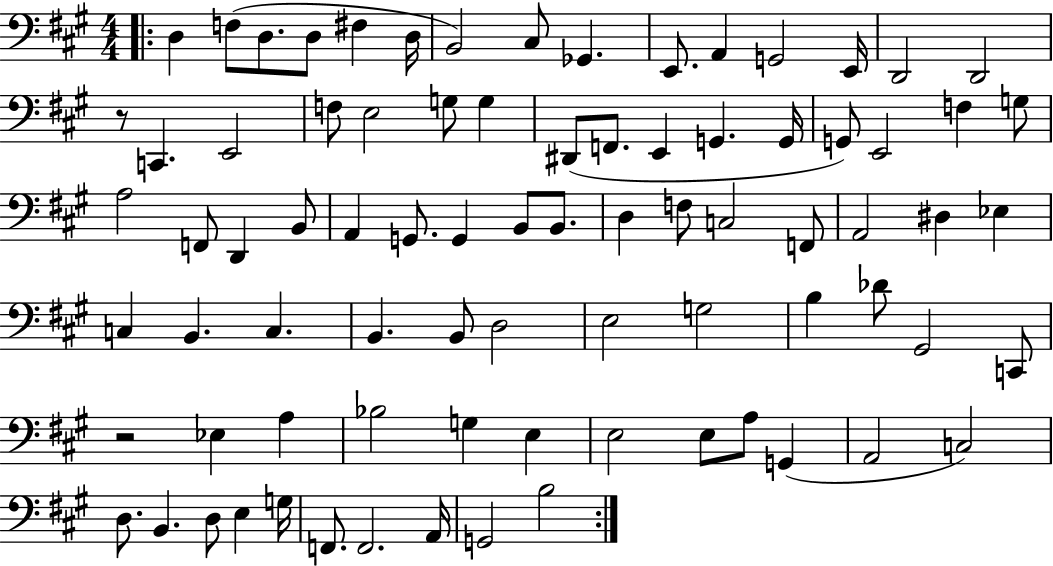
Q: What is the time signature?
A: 4/4